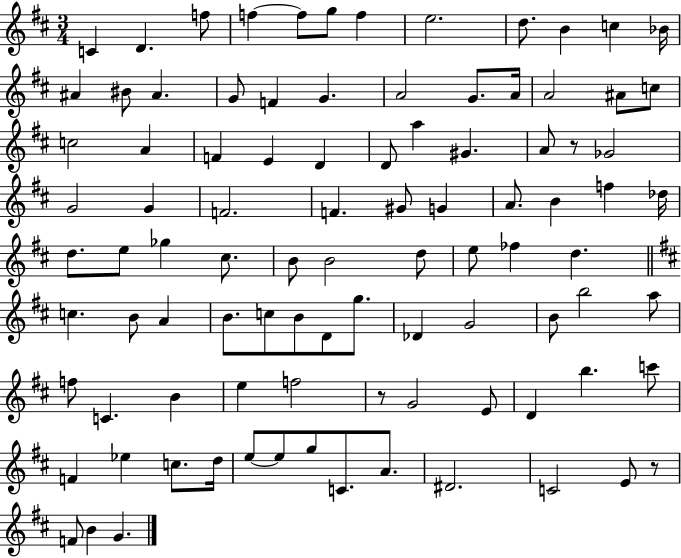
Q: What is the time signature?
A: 3/4